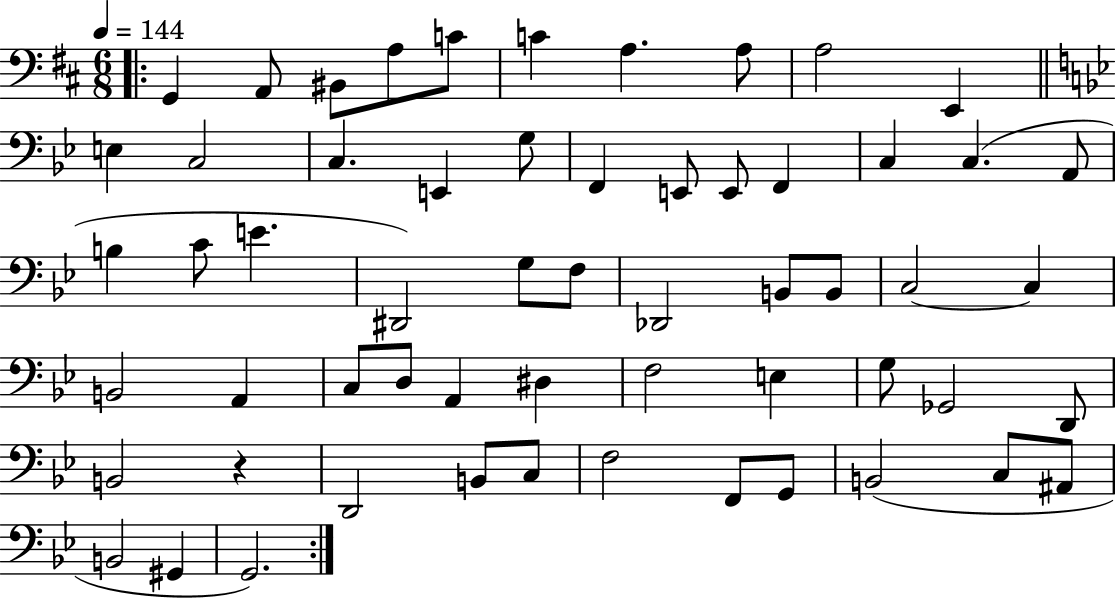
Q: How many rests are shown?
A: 1